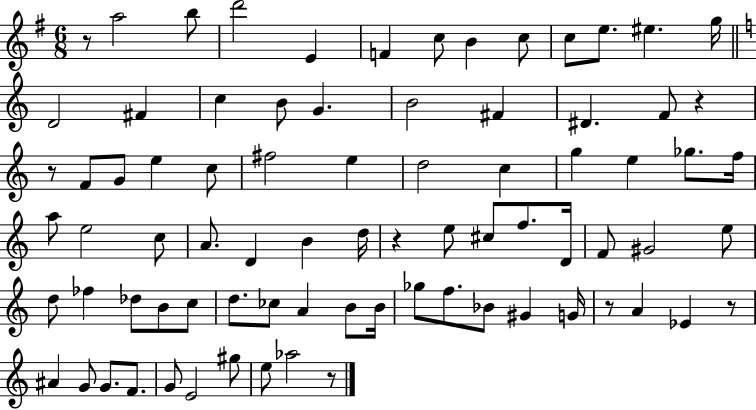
R/e A5/h B5/e D6/h E4/q F4/q C5/e B4/q C5/e C5/e E5/e. E#5/q. G5/s D4/h F#4/q C5/q B4/e G4/q. B4/h F#4/q D#4/q. F4/e R/q R/e F4/e G4/e E5/q C5/e F#5/h E5/q D5/h C5/q G5/q E5/q Gb5/e. F5/s A5/e E5/h C5/e A4/e. D4/q B4/q D5/s R/q E5/e C#5/e F5/e. D4/s F4/e G#4/h E5/e D5/e Fb5/q Db5/e B4/e C5/e D5/e. Cb5/e A4/q B4/e B4/s Gb5/e F5/e. Bb4/e G#4/q G4/s R/e A4/q Eb4/q R/e A#4/q G4/e G4/e. F4/e. G4/e E4/h G#5/e E5/e Ab5/h R/e